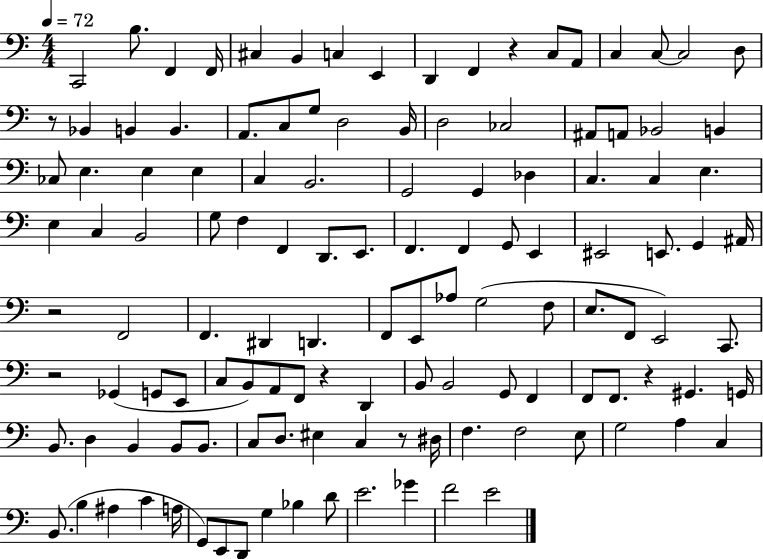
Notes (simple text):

C2/h B3/e. F2/q F2/s C#3/q B2/q C3/q E2/q D2/q F2/q R/q C3/e A2/e C3/q C3/e C3/h D3/e R/e Bb2/q B2/q B2/q. A2/e. C3/e G3/e D3/h B2/s D3/h Cb3/h A#2/e A2/e Bb2/h B2/q Cb3/e E3/q. E3/q E3/q C3/q B2/h. G2/h G2/q Db3/q C3/q. C3/q E3/q. E3/q C3/q B2/h G3/e F3/q F2/q D2/e. E2/e. F2/q. F2/q G2/e E2/q E#2/h E2/e. G2/q A#2/s R/h F2/h F2/q. D#2/q D2/q. F2/e E2/e Ab3/e G3/h F3/e E3/e. F2/e E2/h C2/e. R/h Gb2/q G2/e E2/e C3/e B2/e A2/e F2/e R/q D2/q B2/e B2/h G2/e F2/q F2/e F2/e. R/q G#2/q. G2/s B2/e. D3/q B2/q B2/e B2/e. C3/e D3/e. E#3/q C3/q R/e D#3/s F3/q. F3/h E3/e G3/h A3/q C3/q B2/e. B3/q A#3/q C4/q A3/s G2/e E2/e D2/e G3/q Bb3/q D4/e E4/h. Gb4/q F4/h E4/h